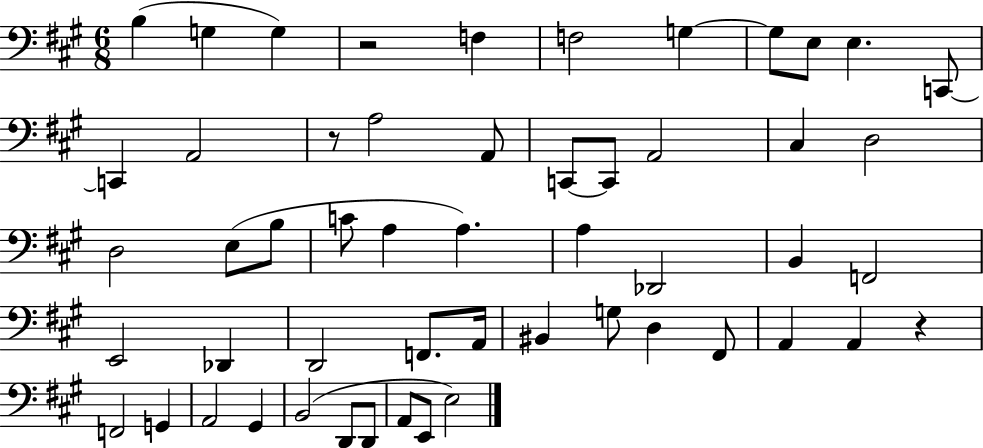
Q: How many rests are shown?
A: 3